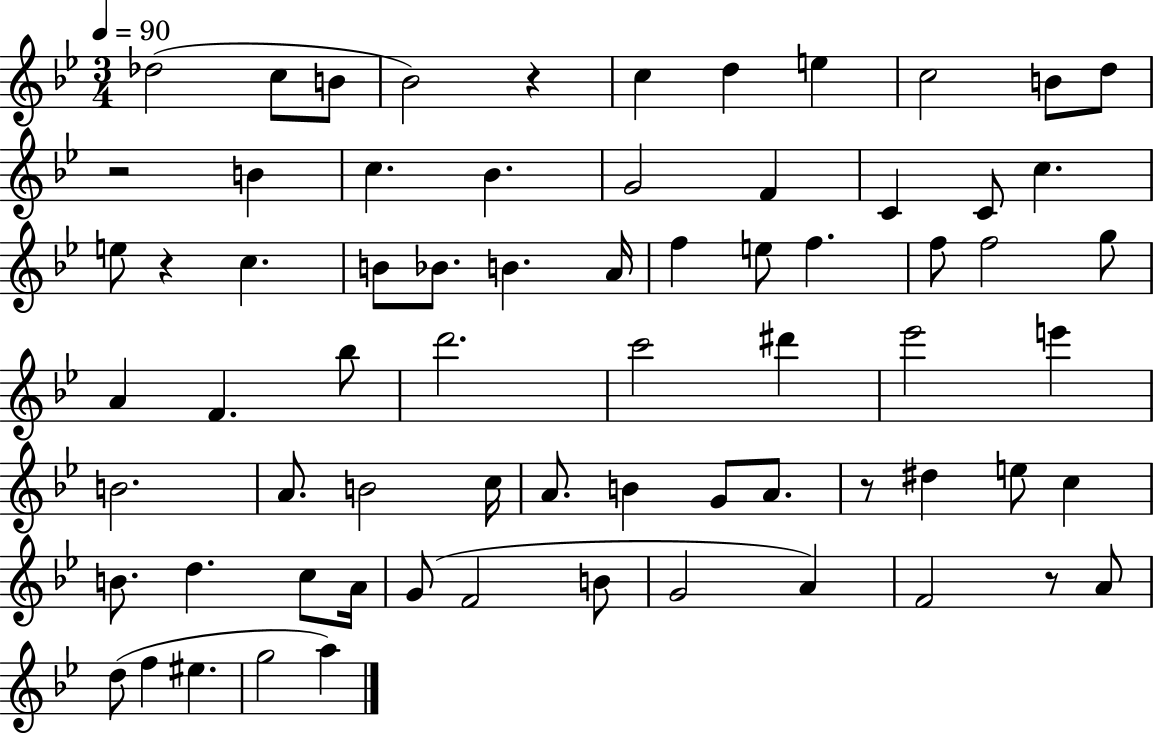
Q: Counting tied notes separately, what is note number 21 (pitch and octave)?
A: B4